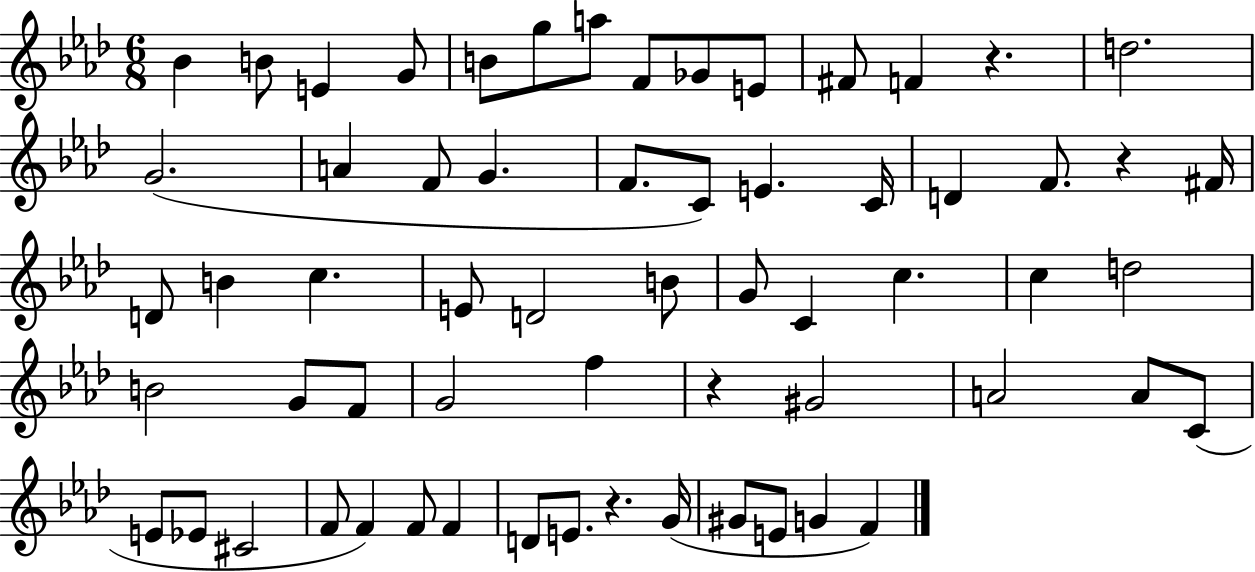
Bb4/q B4/e E4/q G4/e B4/e G5/e A5/e F4/e Gb4/e E4/e F#4/e F4/q R/q. D5/h. G4/h. A4/q F4/e G4/q. F4/e. C4/e E4/q. C4/s D4/q F4/e. R/q F#4/s D4/e B4/q C5/q. E4/e D4/h B4/e G4/e C4/q C5/q. C5/q D5/h B4/h G4/e F4/e G4/h F5/q R/q G#4/h A4/h A4/e C4/e E4/e Eb4/e C#4/h F4/e F4/q F4/e F4/q D4/e E4/e. R/q. G4/s G#4/e E4/e G4/q F4/q